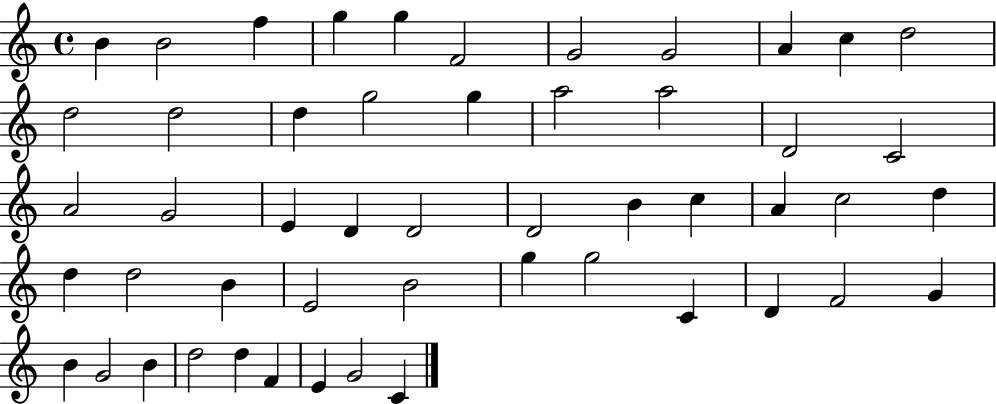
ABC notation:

X:1
T:
M:C
L:1/8
K:C
B2 B4 f2 | g2 g2 F4 | G4 G4 | A2 c2 d4 |
d4 d4 | d2 g4 g2 | a4 a4 | D4 C4 |
A4 G4 | E2 D2 D4 | D4 B2 c2 | A2 c4 d2 |
d2 d4 B2 | E4 B4 | g2 g4 C2 | D2 F4 G2 |
B2 G4 B2 | d4 d2 F2 | E2 G4 C2 |]